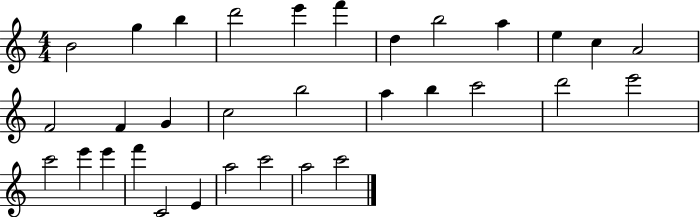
B4/h G5/q B5/q D6/h E6/q F6/q D5/q B5/h A5/q E5/q C5/q A4/h F4/h F4/q G4/q C5/h B5/h A5/q B5/q C6/h D6/h E6/h C6/h E6/q E6/q F6/q C4/h E4/q A5/h C6/h A5/h C6/h